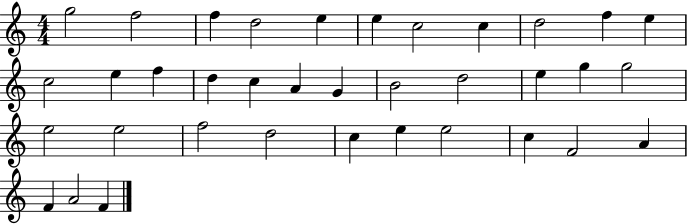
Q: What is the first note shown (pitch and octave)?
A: G5